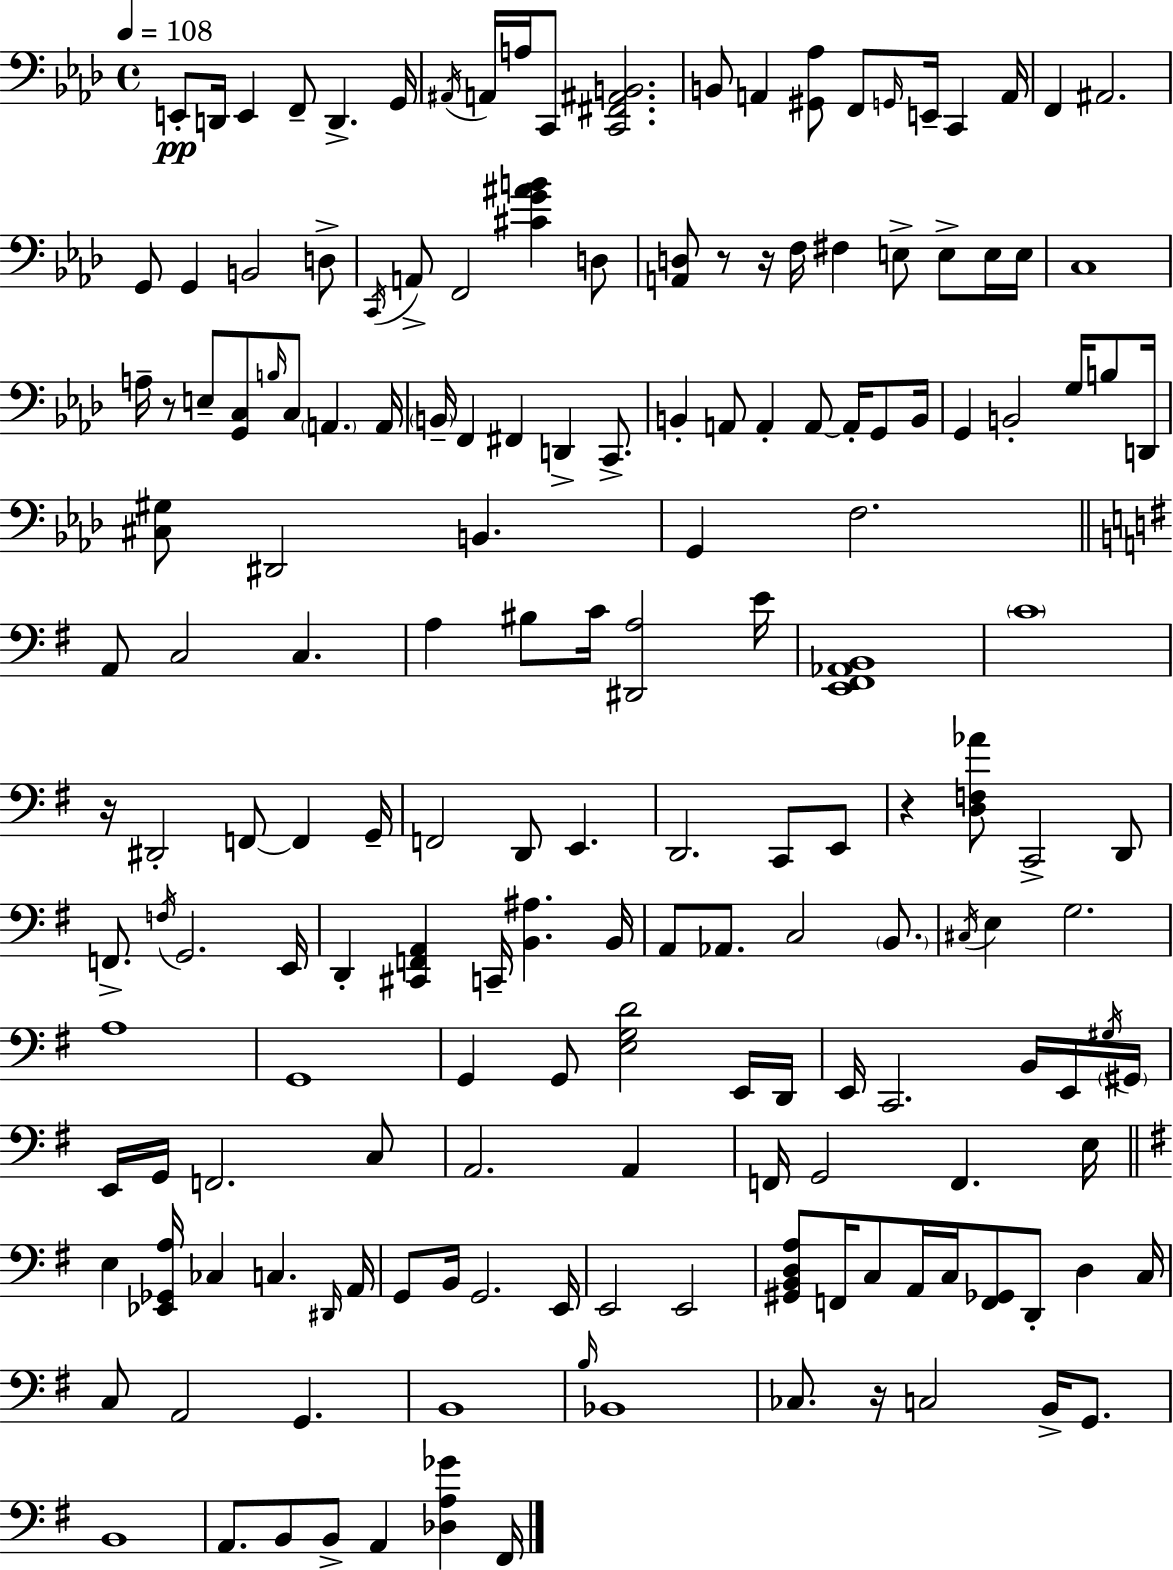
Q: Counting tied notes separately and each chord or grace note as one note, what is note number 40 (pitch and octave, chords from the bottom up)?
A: E3